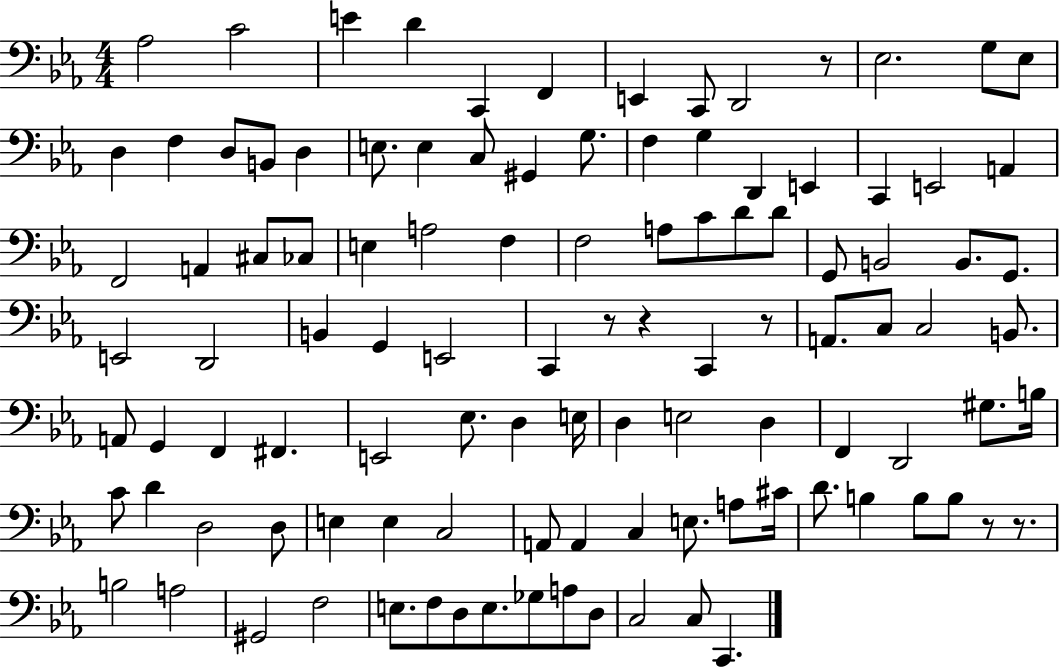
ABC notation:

X:1
T:
M:4/4
L:1/8
K:Eb clef=bass
A,4 C4 | =E2 D2 C,,2 F,,2 | =E,,2 C,, D,,4 z | E,6 G, E, |
D,2 F,2 D, =B,, D,2 | =E,3/2 =E,2 C, ^G,,2 =G,3/2 | F,2 G,2 D,,2 =E,,2 | C,,2 =E,,4 =A,,2 |
F,,4 =A,,2 ^C, _C, | =E,2 =A,4 F,2 | F,4 =A, C D D | G,, =B,,4 =B,,3/2 G,,3/2 |
=E,,4 D,,4 | =B,,2 G,,2 =E,,4 | C,,2 z z2 C,,2 z | =A,,3/2 C, C,4 =B,,3/2 |
=A,, G,,2 F,,2 ^F,,3 | =E,,4 _E,3/2 D,2 =E,/2 | D,2 =E,4 D,2 | F,,2 D,,4 ^G,3/2 =B,/2 |
C D2 D,4 D, | =E,2 =E,2 C,4 | =A,, =A,,2 C,2 =E,3/2 =A, ^C/2 | D3/2 =B,2 =B, =B, z z3/2 |
=B,4 =A,4 | ^G,,4 F,4 | =E,3/2 F, D, =E,3/2 _G, =A, D, | C,4 C, C,,3 |]